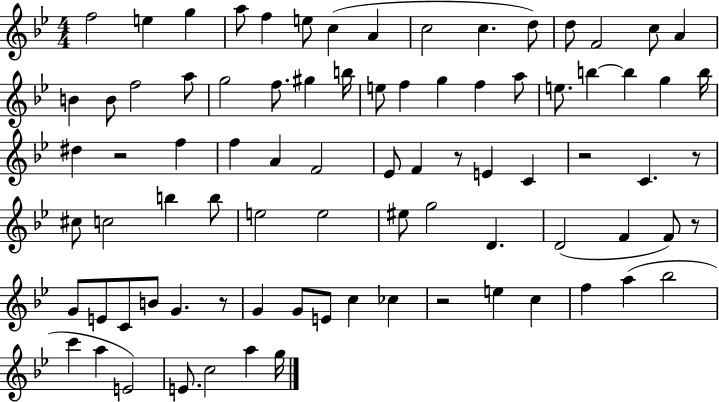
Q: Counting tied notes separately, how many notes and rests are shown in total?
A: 84